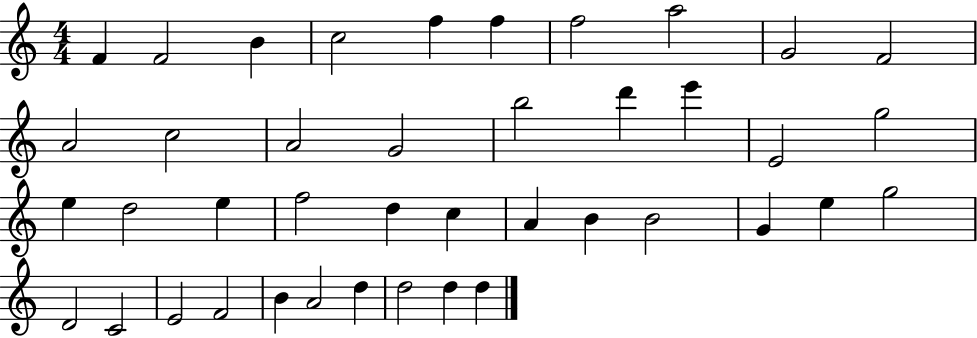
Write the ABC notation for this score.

X:1
T:
M:4/4
L:1/8
K:C
F2 F4 B2 | c4 f2 f2 | f4 a4 | G4 F4 |
A4 c4 | A4 G4 | b4 d'2 e'2 | E4 g4 |
e2 d4 e2 | f4 d2 c2 | A2 B2 B4 | G2 e2 g4 |
D4 C4 | E4 F4 | B2 A4 d2 | d4 d2 d2 |]